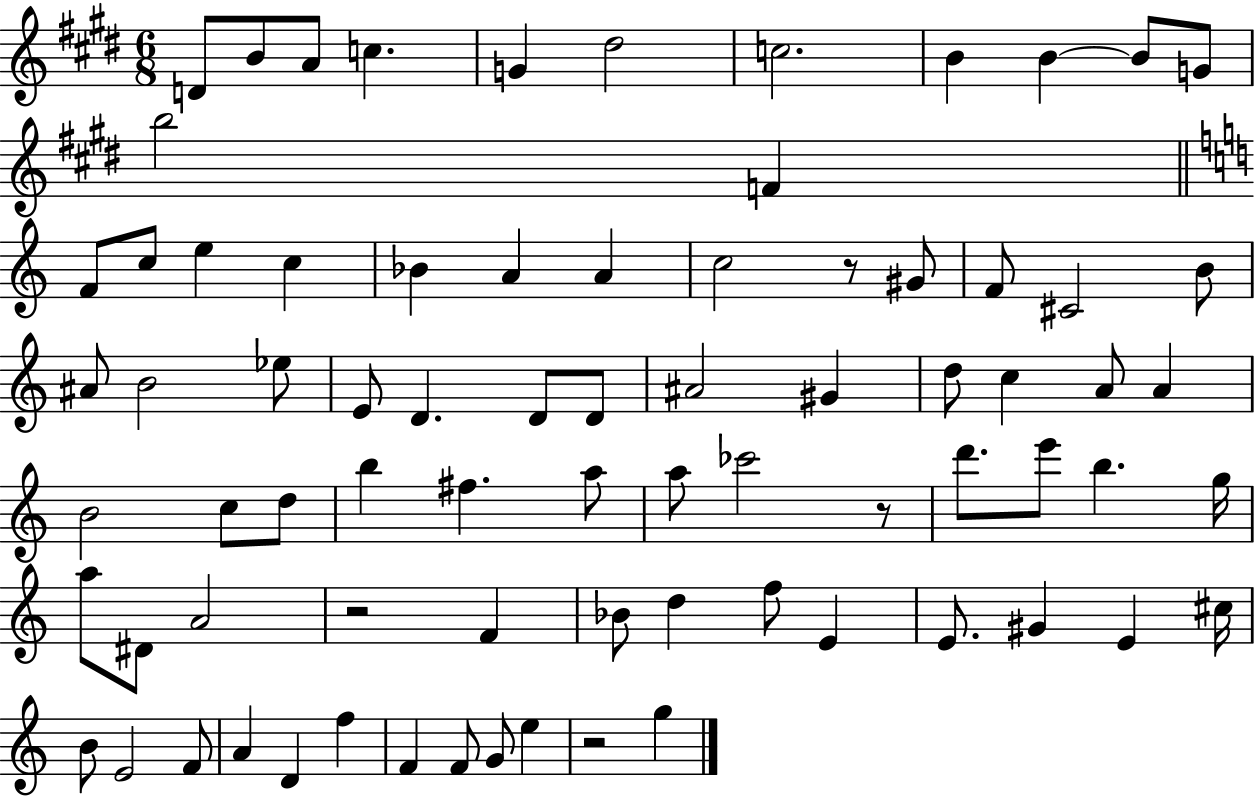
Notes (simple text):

D4/e B4/e A4/e C5/q. G4/q D#5/h C5/h. B4/q B4/q B4/e G4/e B5/h F4/q F4/e C5/e E5/q C5/q Bb4/q A4/q A4/q C5/h R/e G#4/e F4/e C#4/h B4/e A#4/e B4/h Eb5/e E4/e D4/q. D4/e D4/e A#4/h G#4/q D5/e C5/q A4/e A4/q B4/h C5/e D5/e B5/q F#5/q. A5/e A5/e Cb6/h R/e D6/e. E6/e B5/q. G5/s A5/e D#4/e A4/h R/h F4/q Bb4/e D5/q F5/e E4/q E4/e. G#4/q E4/q C#5/s B4/e E4/h F4/e A4/q D4/q F5/q F4/q F4/e G4/e E5/q R/h G5/q